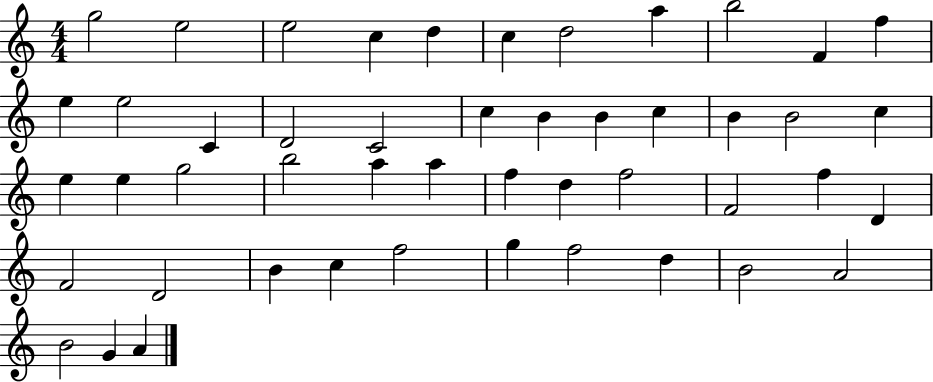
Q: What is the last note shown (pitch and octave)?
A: A4